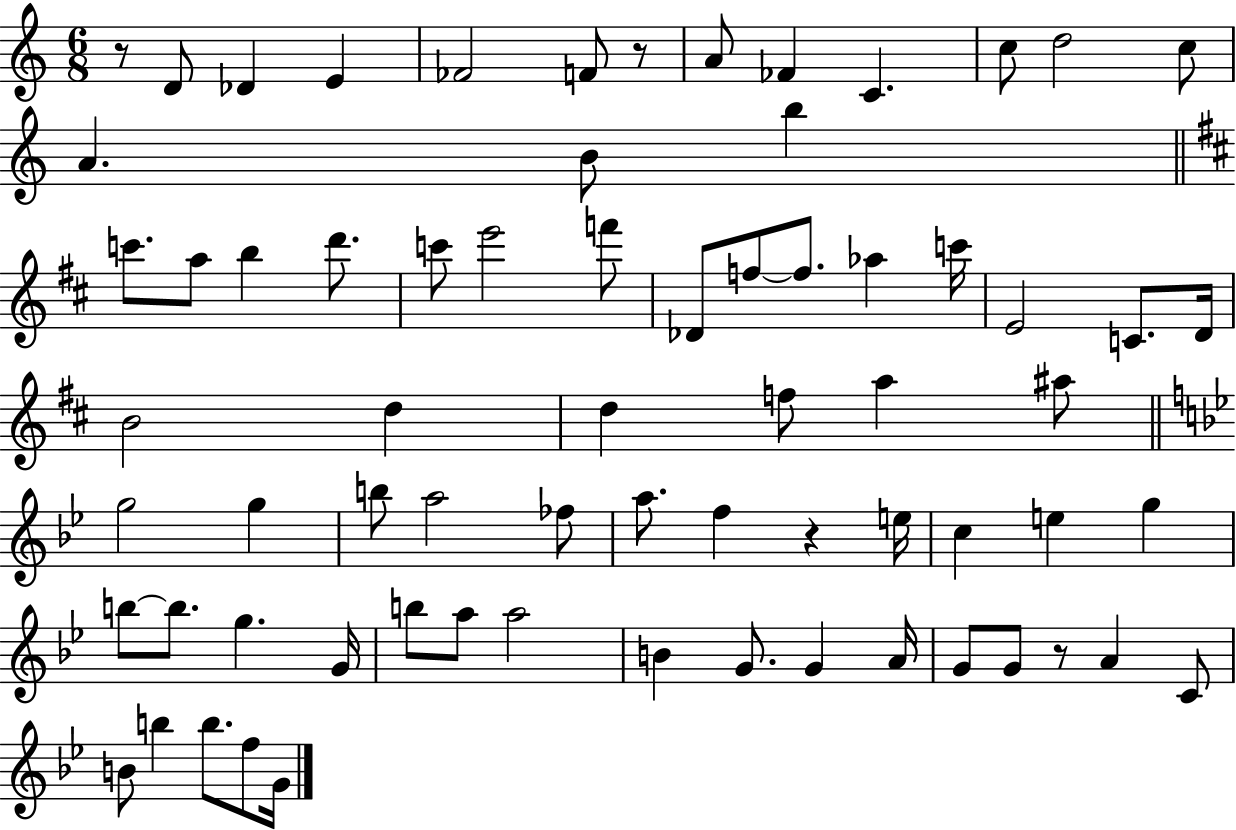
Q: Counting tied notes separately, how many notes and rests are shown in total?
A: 70